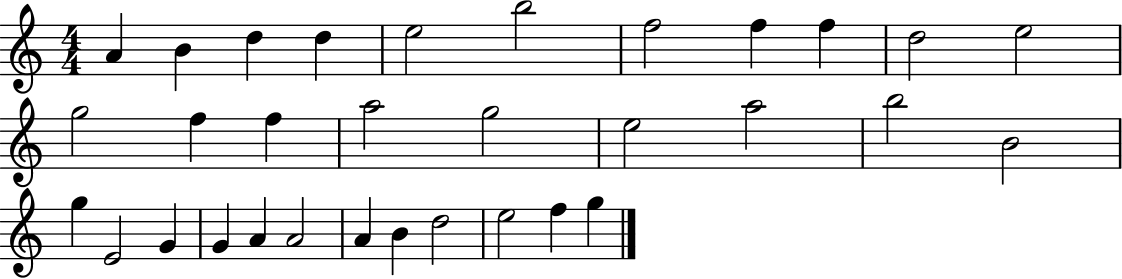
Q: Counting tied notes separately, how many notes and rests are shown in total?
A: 32